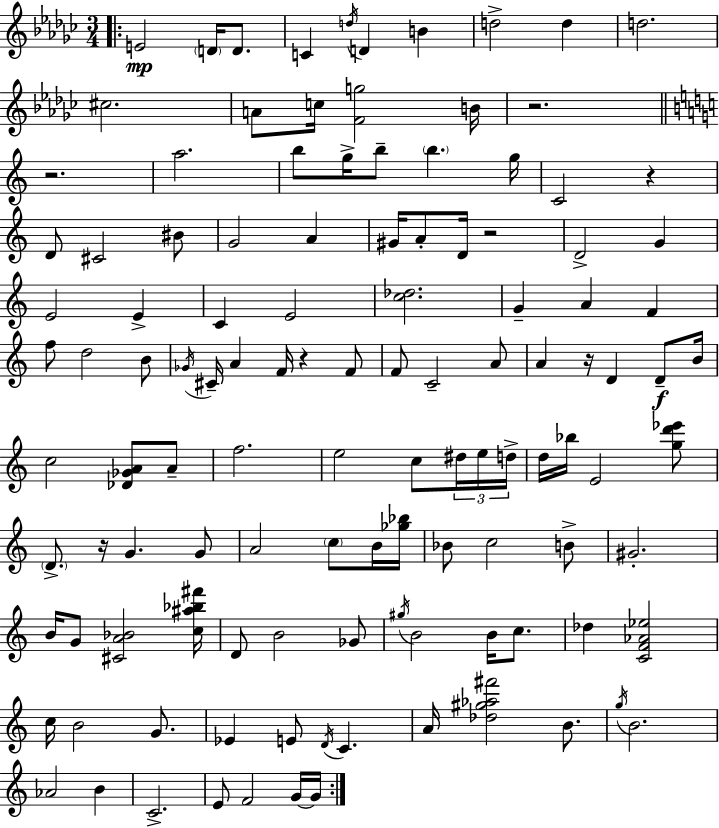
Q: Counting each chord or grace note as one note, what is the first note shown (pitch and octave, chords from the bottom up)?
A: E4